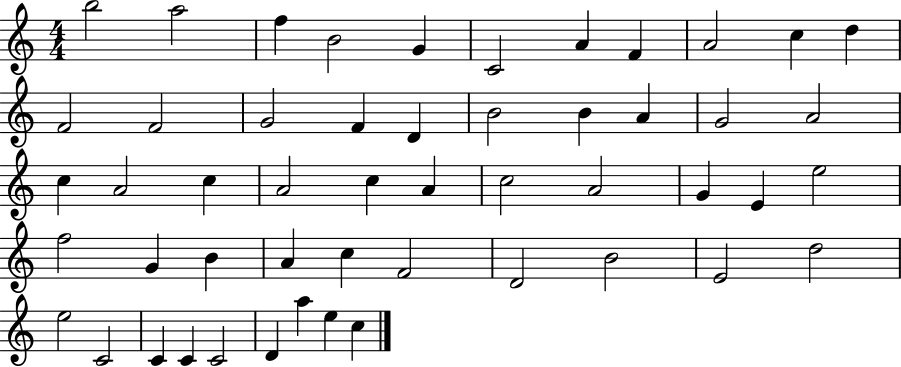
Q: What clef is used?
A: treble